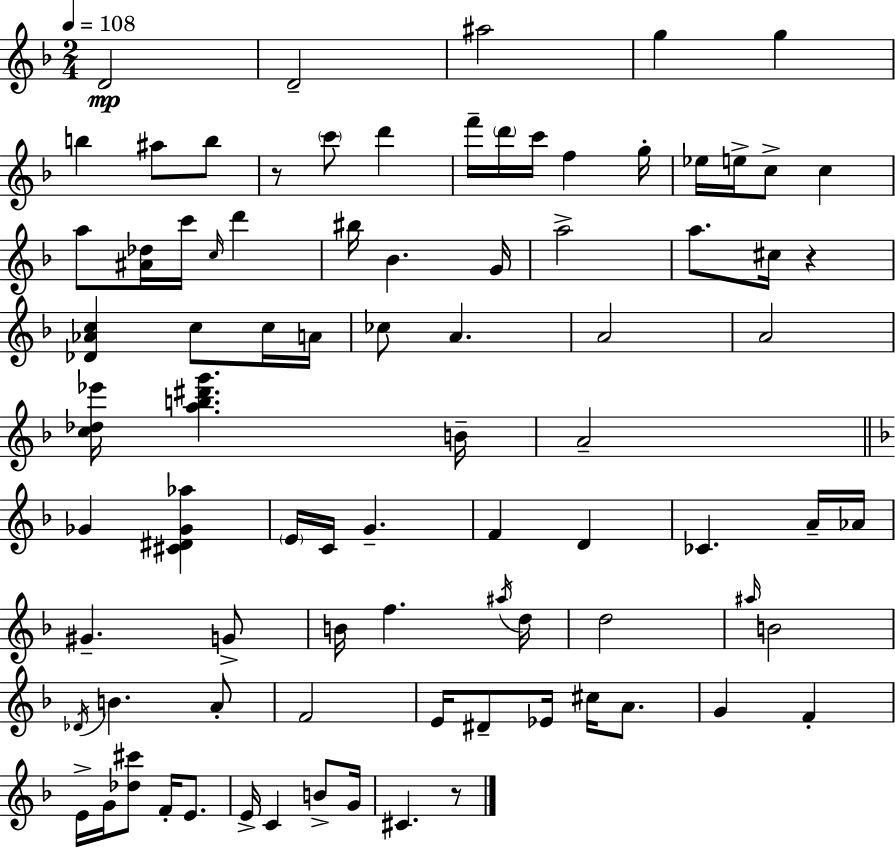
D4/h D4/h A#5/h G5/q G5/q B5/q A#5/e B5/e R/e C6/e D6/q F6/s D6/s C6/s F5/q G5/s Eb5/s E5/s C5/e C5/q A5/e [A#4,Db5]/s C6/s {C5/s} D6/q B#5/s Bb4/q. G4/s A5/h A5/e. C#5/s R/q [Db4,Ab4,C5]/q C5/e C5/s A4/s Cb5/e A4/q. A4/h A4/h [C5,Db5,Eb6]/s [A5,B5,D#6,G6]/q. B4/s A4/h Gb4/q [C#4,D#4,Gb4,Ab5]/q E4/s C4/s G4/q. F4/q D4/q Cb4/q. A4/s Ab4/s G#4/q. G4/e B4/s F5/q. {A#5/s} D5/s D5/h {A#5/s} B4/h {Db4/s} B4/q. A4/e F4/h E4/s D#4/e Eb4/s C#5/s A4/e. G4/q F4/q E4/s G4/s [Db5,C#6]/e F4/s E4/e. E4/s C4/q B4/e G4/s C#4/q. R/e